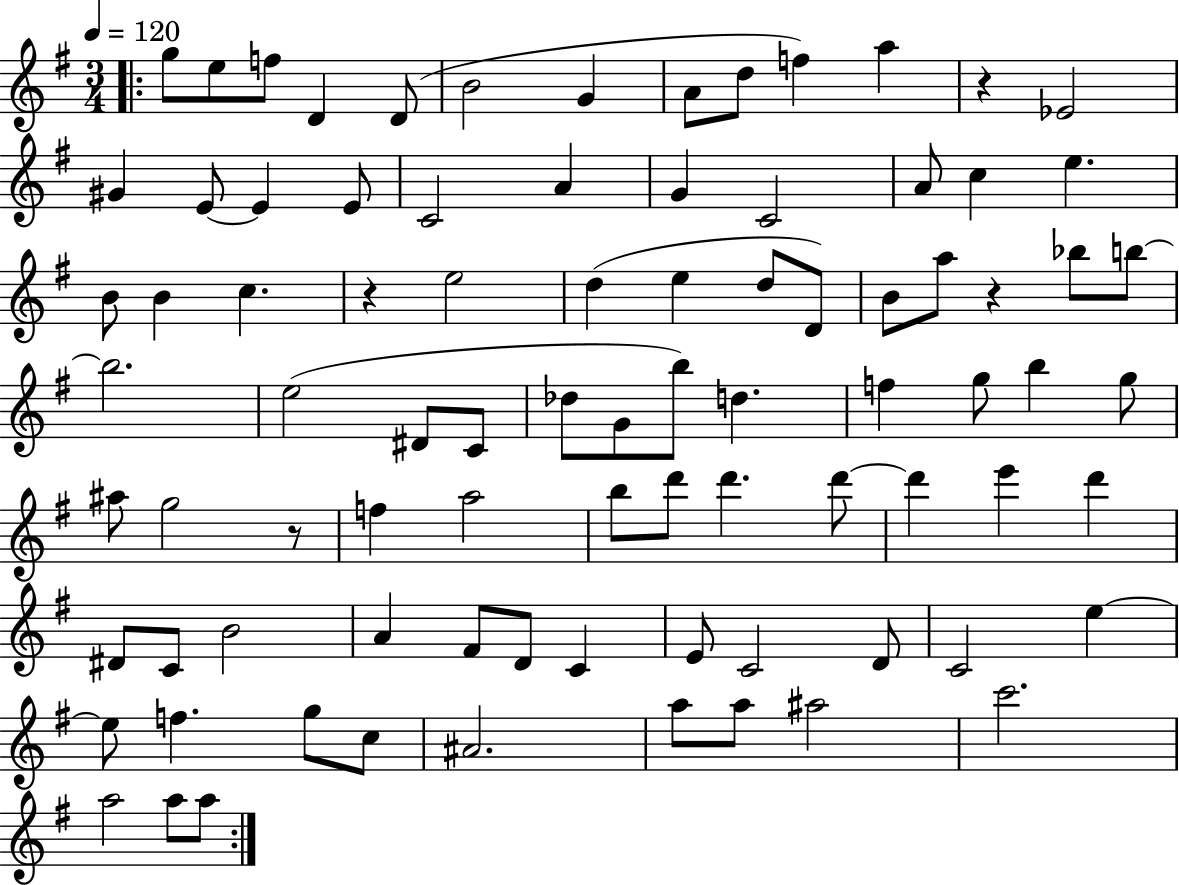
X:1
T:
M:3/4
L:1/8
Q:1/4=120
K:G
|: g e =f D2 (D | B4 G2 | A d =f2) a2 | z2 _E4 |
^G2 E- E2 E | C4 A2 | G2 C4 | A c2 e3 |
B B2 c3 | z2 e4 | (d2 e2 d D) | B a z2 _b =b- |
b6 | (e4 ^D C | _d G b) =d3 | =f2 g b2 g |
^a g4 z | =f2 a4 | b d' d'3 d'- | d'2 e'2 d'2 |
^D C B4 | A2 F D C2 | E C4 D | C4 e2- |
e =f3 g c | ^A6 | a a ^a4 | c'6 |
a4 a a :|